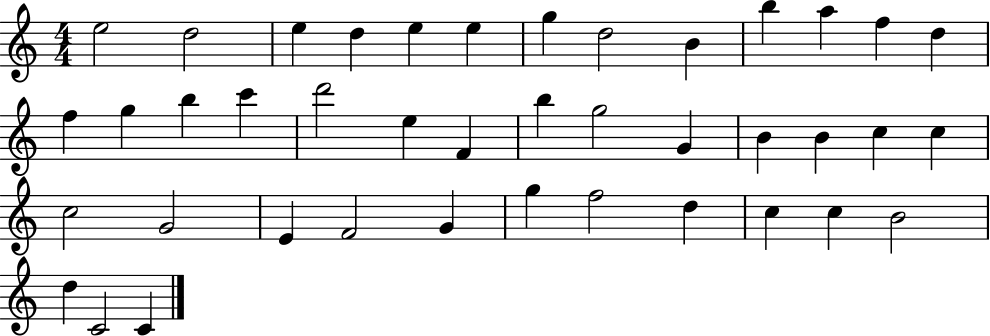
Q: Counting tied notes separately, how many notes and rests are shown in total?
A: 41